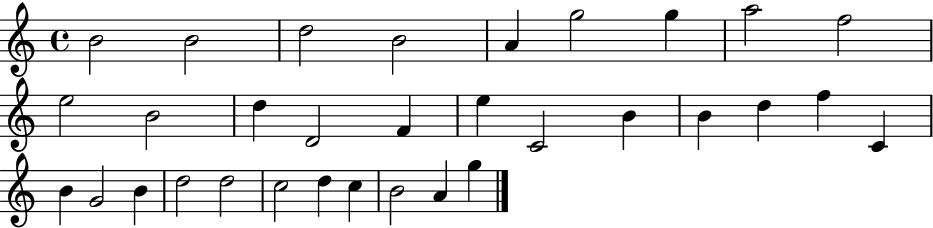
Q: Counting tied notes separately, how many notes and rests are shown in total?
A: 32